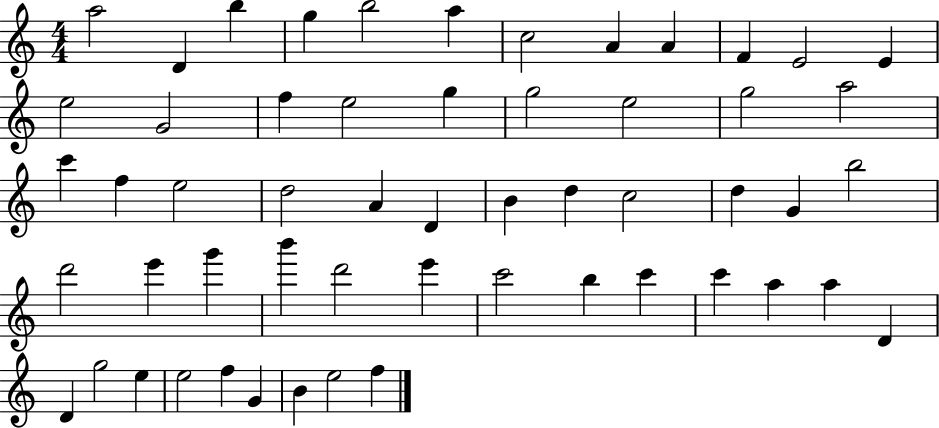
X:1
T:
M:4/4
L:1/8
K:C
a4 D2 b2 | g2 b4 a2 | c4 A2 A2 | F2 E4 E2 |
e4 G4 | f2 e4 g2 | g4 e4 | g4 a4 |
c'2 f2 e4 | d4 A2 D2 | B2 d2 c4 | d2 G2 b4 |
d'4 e'2 g'2 | b'2 d'4 e'2 | c'4 b2 c'2 | c'2 a2 a2 D2 |
D2 g4 e2 | e4 f2 G2 | B2 e4 f2 |]